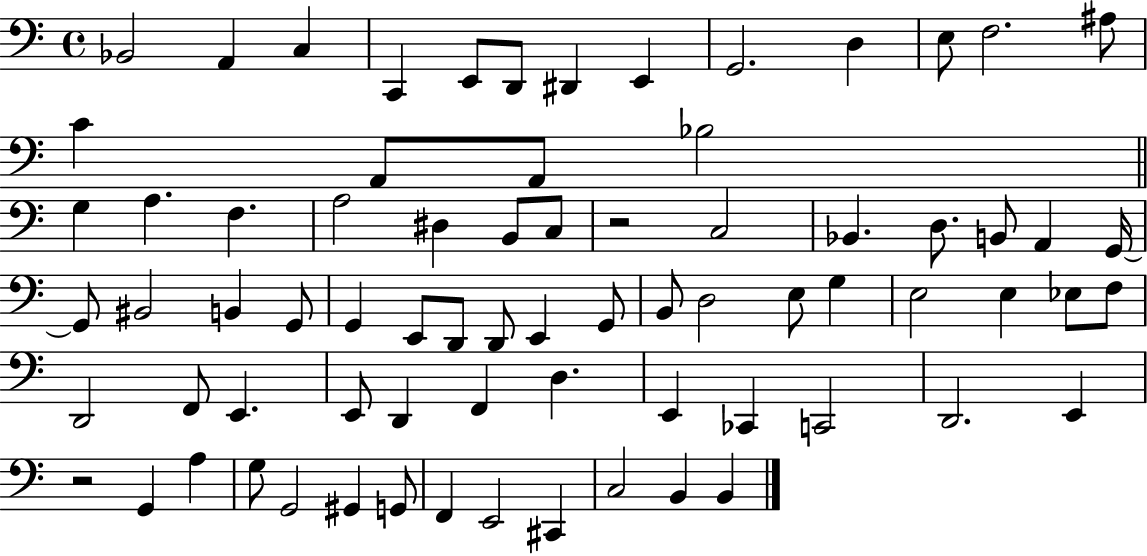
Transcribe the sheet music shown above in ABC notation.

X:1
T:
M:C
L:1/8
K:C clef=bass
_B,,4 A,,2 C,2 | C,,2 E,, D,, ^D,,2 E,,2 | G,,6 D,2 | E, F,6 ^A, |
C2 A,, A,, _B,4 ||
K:Am clef=bass
G,2 A,3 F,3 | A,4 ^D,2 B,, C, | z4 C,4 | _B,,3 D,3/2 =B,, A,,2 G,,/2- |
G,, ^B,,4 =B,,2 G,, | G,,2 E,, D,, D,, E,,2 G,, | B,, D,4 E, G,2 | E,4 E,2 _E, F, |
D,,4 F,, E,,3 | E,, D,,2 F,,2 D,3 | E,,2 _C,,2 =C,,4 | D,,6 E,,2 |
z4 G,,2 A,2 | G, G,,4 ^G,,2 =G,, | F,,2 E,,4 ^C,,2 | C,4 B,,2 B,,2 |]